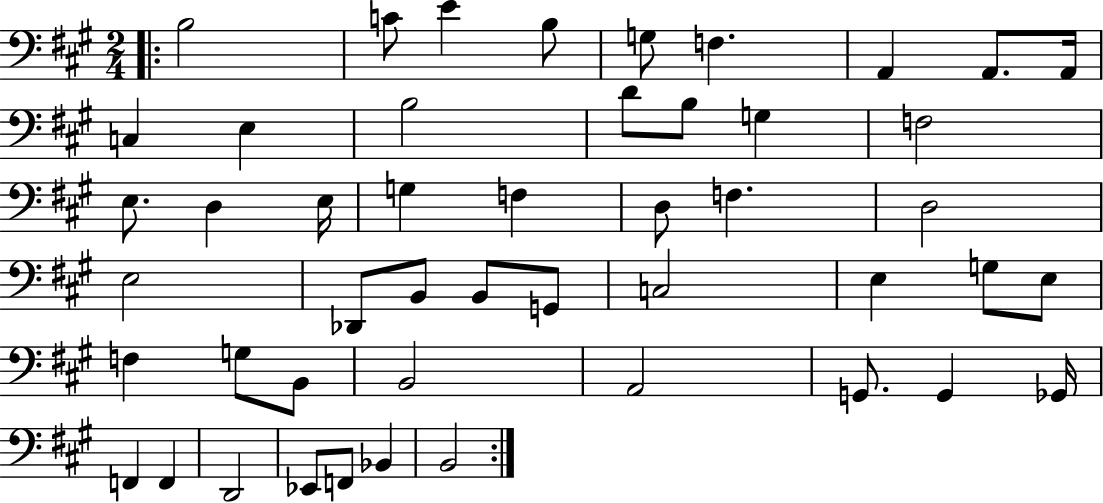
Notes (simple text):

B3/h C4/e E4/q B3/e G3/e F3/q. A2/q A2/e. A2/s C3/q E3/q B3/h D4/e B3/e G3/q F3/h E3/e. D3/q E3/s G3/q F3/q D3/e F3/q. D3/h E3/h Db2/e B2/e B2/e G2/e C3/h E3/q G3/e E3/e F3/q G3/e B2/e B2/h A2/h G2/e. G2/q Gb2/s F2/q F2/q D2/h Eb2/e F2/e Bb2/q B2/h